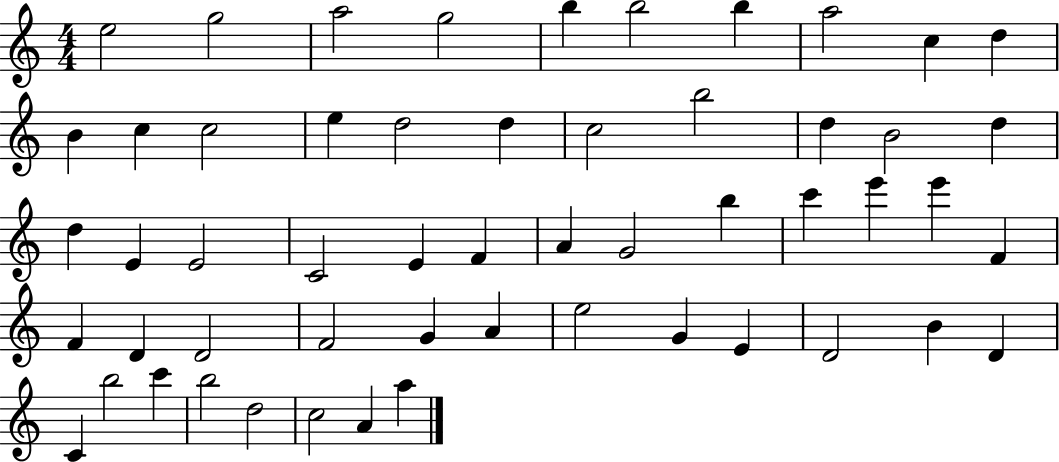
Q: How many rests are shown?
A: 0